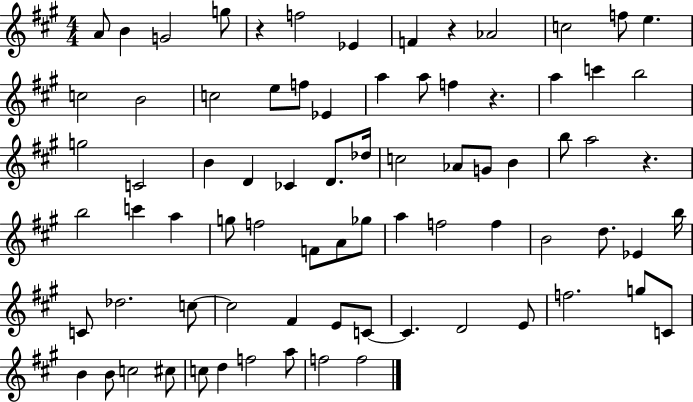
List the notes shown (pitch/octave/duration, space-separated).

A4/e B4/q G4/h G5/e R/q F5/h Eb4/q F4/q R/q Ab4/h C5/h F5/e E5/q. C5/h B4/h C5/h E5/e F5/e Eb4/q A5/q A5/e F5/q R/q. A5/q C6/q B5/h G5/h C4/h B4/q D4/q Cb4/q D4/e. Db5/s C5/h Ab4/e G4/e B4/q B5/e A5/h R/q. B5/h C6/q A5/q G5/e F5/h F4/e A4/e Gb5/e A5/q F5/h F5/q B4/h D5/e. Eb4/q B5/s C4/e Db5/h. C5/e C5/h F#4/q E4/e C4/e C4/q. D4/h E4/e F5/h. G5/e C4/e B4/q B4/e C5/h C#5/e C5/e D5/q F5/h A5/e F5/h F5/h